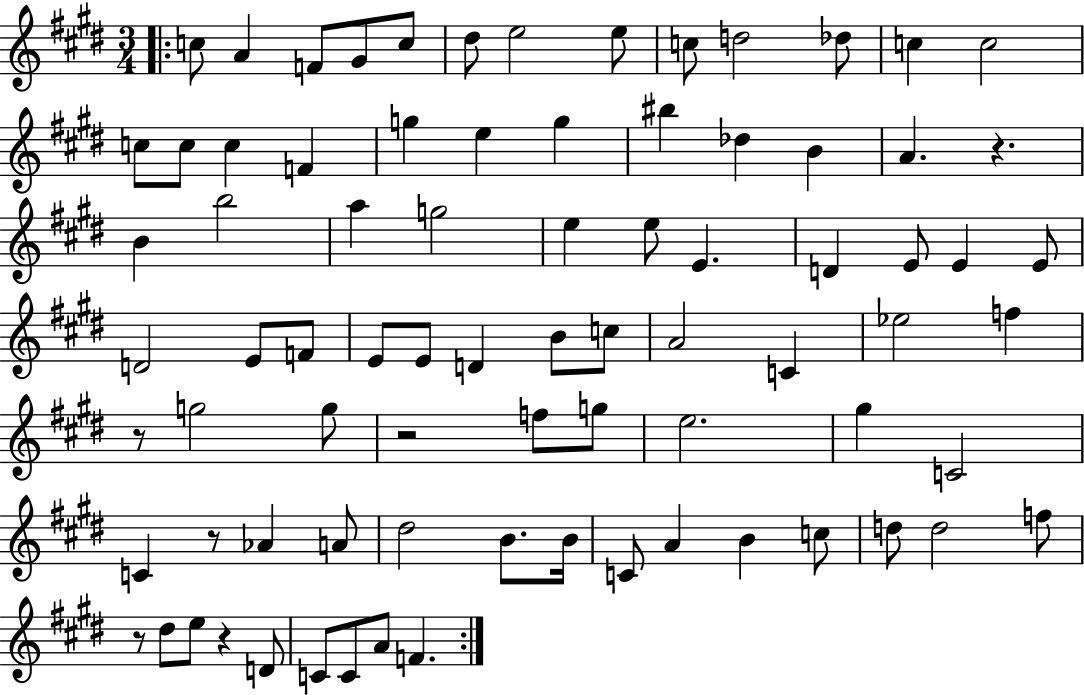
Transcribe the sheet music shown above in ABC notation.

X:1
T:
M:3/4
L:1/8
K:E
|: =c A2 =F G =c | d e4 e | =c =d4 _d | =c2 =c4 |
=c =c =c2 =F2 | =g2 e2 =g2 | ^b2 _d2 =B2 | A3 z3 |
B2 b4 | a2 =g4 | e2 e E3 | =D2 E E2 E |
=D4 E =F | E E =D2 B =c | A4 =C2 | _e4 =f2 |
z =g4 =g | z4 =f =g | e6 | g2 =C4 |
=C2 z _A2 =A | d4 B3/2 B/2 | =C A2 B2 =c | =d =d4 =f |
z d e z2 =D | =C =C A =F3 :|